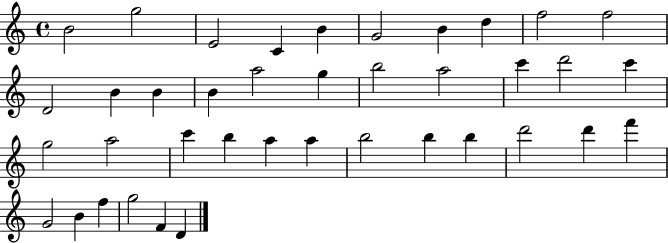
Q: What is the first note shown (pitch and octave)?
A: B4